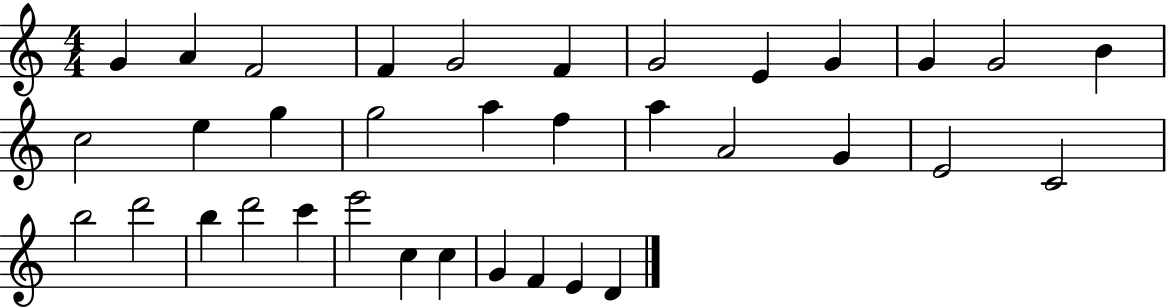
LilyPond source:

{
  \clef treble
  \numericTimeSignature
  \time 4/4
  \key c \major
  g'4 a'4 f'2 | f'4 g'2 f'4 | g'2 e'4 g'4 | g'4 g'2 b'4 | \break c''2 e''4 g''4 | g''2 a''4 f''4 | a''4 a'2 g'4 | e'2 c'2 | \break b''2 d'''2 | b''4 d'''2 c'''4 | e'''2 c''4 c''4 | g'4 f'4 e'4 d'4 | \break \bar "|."
}